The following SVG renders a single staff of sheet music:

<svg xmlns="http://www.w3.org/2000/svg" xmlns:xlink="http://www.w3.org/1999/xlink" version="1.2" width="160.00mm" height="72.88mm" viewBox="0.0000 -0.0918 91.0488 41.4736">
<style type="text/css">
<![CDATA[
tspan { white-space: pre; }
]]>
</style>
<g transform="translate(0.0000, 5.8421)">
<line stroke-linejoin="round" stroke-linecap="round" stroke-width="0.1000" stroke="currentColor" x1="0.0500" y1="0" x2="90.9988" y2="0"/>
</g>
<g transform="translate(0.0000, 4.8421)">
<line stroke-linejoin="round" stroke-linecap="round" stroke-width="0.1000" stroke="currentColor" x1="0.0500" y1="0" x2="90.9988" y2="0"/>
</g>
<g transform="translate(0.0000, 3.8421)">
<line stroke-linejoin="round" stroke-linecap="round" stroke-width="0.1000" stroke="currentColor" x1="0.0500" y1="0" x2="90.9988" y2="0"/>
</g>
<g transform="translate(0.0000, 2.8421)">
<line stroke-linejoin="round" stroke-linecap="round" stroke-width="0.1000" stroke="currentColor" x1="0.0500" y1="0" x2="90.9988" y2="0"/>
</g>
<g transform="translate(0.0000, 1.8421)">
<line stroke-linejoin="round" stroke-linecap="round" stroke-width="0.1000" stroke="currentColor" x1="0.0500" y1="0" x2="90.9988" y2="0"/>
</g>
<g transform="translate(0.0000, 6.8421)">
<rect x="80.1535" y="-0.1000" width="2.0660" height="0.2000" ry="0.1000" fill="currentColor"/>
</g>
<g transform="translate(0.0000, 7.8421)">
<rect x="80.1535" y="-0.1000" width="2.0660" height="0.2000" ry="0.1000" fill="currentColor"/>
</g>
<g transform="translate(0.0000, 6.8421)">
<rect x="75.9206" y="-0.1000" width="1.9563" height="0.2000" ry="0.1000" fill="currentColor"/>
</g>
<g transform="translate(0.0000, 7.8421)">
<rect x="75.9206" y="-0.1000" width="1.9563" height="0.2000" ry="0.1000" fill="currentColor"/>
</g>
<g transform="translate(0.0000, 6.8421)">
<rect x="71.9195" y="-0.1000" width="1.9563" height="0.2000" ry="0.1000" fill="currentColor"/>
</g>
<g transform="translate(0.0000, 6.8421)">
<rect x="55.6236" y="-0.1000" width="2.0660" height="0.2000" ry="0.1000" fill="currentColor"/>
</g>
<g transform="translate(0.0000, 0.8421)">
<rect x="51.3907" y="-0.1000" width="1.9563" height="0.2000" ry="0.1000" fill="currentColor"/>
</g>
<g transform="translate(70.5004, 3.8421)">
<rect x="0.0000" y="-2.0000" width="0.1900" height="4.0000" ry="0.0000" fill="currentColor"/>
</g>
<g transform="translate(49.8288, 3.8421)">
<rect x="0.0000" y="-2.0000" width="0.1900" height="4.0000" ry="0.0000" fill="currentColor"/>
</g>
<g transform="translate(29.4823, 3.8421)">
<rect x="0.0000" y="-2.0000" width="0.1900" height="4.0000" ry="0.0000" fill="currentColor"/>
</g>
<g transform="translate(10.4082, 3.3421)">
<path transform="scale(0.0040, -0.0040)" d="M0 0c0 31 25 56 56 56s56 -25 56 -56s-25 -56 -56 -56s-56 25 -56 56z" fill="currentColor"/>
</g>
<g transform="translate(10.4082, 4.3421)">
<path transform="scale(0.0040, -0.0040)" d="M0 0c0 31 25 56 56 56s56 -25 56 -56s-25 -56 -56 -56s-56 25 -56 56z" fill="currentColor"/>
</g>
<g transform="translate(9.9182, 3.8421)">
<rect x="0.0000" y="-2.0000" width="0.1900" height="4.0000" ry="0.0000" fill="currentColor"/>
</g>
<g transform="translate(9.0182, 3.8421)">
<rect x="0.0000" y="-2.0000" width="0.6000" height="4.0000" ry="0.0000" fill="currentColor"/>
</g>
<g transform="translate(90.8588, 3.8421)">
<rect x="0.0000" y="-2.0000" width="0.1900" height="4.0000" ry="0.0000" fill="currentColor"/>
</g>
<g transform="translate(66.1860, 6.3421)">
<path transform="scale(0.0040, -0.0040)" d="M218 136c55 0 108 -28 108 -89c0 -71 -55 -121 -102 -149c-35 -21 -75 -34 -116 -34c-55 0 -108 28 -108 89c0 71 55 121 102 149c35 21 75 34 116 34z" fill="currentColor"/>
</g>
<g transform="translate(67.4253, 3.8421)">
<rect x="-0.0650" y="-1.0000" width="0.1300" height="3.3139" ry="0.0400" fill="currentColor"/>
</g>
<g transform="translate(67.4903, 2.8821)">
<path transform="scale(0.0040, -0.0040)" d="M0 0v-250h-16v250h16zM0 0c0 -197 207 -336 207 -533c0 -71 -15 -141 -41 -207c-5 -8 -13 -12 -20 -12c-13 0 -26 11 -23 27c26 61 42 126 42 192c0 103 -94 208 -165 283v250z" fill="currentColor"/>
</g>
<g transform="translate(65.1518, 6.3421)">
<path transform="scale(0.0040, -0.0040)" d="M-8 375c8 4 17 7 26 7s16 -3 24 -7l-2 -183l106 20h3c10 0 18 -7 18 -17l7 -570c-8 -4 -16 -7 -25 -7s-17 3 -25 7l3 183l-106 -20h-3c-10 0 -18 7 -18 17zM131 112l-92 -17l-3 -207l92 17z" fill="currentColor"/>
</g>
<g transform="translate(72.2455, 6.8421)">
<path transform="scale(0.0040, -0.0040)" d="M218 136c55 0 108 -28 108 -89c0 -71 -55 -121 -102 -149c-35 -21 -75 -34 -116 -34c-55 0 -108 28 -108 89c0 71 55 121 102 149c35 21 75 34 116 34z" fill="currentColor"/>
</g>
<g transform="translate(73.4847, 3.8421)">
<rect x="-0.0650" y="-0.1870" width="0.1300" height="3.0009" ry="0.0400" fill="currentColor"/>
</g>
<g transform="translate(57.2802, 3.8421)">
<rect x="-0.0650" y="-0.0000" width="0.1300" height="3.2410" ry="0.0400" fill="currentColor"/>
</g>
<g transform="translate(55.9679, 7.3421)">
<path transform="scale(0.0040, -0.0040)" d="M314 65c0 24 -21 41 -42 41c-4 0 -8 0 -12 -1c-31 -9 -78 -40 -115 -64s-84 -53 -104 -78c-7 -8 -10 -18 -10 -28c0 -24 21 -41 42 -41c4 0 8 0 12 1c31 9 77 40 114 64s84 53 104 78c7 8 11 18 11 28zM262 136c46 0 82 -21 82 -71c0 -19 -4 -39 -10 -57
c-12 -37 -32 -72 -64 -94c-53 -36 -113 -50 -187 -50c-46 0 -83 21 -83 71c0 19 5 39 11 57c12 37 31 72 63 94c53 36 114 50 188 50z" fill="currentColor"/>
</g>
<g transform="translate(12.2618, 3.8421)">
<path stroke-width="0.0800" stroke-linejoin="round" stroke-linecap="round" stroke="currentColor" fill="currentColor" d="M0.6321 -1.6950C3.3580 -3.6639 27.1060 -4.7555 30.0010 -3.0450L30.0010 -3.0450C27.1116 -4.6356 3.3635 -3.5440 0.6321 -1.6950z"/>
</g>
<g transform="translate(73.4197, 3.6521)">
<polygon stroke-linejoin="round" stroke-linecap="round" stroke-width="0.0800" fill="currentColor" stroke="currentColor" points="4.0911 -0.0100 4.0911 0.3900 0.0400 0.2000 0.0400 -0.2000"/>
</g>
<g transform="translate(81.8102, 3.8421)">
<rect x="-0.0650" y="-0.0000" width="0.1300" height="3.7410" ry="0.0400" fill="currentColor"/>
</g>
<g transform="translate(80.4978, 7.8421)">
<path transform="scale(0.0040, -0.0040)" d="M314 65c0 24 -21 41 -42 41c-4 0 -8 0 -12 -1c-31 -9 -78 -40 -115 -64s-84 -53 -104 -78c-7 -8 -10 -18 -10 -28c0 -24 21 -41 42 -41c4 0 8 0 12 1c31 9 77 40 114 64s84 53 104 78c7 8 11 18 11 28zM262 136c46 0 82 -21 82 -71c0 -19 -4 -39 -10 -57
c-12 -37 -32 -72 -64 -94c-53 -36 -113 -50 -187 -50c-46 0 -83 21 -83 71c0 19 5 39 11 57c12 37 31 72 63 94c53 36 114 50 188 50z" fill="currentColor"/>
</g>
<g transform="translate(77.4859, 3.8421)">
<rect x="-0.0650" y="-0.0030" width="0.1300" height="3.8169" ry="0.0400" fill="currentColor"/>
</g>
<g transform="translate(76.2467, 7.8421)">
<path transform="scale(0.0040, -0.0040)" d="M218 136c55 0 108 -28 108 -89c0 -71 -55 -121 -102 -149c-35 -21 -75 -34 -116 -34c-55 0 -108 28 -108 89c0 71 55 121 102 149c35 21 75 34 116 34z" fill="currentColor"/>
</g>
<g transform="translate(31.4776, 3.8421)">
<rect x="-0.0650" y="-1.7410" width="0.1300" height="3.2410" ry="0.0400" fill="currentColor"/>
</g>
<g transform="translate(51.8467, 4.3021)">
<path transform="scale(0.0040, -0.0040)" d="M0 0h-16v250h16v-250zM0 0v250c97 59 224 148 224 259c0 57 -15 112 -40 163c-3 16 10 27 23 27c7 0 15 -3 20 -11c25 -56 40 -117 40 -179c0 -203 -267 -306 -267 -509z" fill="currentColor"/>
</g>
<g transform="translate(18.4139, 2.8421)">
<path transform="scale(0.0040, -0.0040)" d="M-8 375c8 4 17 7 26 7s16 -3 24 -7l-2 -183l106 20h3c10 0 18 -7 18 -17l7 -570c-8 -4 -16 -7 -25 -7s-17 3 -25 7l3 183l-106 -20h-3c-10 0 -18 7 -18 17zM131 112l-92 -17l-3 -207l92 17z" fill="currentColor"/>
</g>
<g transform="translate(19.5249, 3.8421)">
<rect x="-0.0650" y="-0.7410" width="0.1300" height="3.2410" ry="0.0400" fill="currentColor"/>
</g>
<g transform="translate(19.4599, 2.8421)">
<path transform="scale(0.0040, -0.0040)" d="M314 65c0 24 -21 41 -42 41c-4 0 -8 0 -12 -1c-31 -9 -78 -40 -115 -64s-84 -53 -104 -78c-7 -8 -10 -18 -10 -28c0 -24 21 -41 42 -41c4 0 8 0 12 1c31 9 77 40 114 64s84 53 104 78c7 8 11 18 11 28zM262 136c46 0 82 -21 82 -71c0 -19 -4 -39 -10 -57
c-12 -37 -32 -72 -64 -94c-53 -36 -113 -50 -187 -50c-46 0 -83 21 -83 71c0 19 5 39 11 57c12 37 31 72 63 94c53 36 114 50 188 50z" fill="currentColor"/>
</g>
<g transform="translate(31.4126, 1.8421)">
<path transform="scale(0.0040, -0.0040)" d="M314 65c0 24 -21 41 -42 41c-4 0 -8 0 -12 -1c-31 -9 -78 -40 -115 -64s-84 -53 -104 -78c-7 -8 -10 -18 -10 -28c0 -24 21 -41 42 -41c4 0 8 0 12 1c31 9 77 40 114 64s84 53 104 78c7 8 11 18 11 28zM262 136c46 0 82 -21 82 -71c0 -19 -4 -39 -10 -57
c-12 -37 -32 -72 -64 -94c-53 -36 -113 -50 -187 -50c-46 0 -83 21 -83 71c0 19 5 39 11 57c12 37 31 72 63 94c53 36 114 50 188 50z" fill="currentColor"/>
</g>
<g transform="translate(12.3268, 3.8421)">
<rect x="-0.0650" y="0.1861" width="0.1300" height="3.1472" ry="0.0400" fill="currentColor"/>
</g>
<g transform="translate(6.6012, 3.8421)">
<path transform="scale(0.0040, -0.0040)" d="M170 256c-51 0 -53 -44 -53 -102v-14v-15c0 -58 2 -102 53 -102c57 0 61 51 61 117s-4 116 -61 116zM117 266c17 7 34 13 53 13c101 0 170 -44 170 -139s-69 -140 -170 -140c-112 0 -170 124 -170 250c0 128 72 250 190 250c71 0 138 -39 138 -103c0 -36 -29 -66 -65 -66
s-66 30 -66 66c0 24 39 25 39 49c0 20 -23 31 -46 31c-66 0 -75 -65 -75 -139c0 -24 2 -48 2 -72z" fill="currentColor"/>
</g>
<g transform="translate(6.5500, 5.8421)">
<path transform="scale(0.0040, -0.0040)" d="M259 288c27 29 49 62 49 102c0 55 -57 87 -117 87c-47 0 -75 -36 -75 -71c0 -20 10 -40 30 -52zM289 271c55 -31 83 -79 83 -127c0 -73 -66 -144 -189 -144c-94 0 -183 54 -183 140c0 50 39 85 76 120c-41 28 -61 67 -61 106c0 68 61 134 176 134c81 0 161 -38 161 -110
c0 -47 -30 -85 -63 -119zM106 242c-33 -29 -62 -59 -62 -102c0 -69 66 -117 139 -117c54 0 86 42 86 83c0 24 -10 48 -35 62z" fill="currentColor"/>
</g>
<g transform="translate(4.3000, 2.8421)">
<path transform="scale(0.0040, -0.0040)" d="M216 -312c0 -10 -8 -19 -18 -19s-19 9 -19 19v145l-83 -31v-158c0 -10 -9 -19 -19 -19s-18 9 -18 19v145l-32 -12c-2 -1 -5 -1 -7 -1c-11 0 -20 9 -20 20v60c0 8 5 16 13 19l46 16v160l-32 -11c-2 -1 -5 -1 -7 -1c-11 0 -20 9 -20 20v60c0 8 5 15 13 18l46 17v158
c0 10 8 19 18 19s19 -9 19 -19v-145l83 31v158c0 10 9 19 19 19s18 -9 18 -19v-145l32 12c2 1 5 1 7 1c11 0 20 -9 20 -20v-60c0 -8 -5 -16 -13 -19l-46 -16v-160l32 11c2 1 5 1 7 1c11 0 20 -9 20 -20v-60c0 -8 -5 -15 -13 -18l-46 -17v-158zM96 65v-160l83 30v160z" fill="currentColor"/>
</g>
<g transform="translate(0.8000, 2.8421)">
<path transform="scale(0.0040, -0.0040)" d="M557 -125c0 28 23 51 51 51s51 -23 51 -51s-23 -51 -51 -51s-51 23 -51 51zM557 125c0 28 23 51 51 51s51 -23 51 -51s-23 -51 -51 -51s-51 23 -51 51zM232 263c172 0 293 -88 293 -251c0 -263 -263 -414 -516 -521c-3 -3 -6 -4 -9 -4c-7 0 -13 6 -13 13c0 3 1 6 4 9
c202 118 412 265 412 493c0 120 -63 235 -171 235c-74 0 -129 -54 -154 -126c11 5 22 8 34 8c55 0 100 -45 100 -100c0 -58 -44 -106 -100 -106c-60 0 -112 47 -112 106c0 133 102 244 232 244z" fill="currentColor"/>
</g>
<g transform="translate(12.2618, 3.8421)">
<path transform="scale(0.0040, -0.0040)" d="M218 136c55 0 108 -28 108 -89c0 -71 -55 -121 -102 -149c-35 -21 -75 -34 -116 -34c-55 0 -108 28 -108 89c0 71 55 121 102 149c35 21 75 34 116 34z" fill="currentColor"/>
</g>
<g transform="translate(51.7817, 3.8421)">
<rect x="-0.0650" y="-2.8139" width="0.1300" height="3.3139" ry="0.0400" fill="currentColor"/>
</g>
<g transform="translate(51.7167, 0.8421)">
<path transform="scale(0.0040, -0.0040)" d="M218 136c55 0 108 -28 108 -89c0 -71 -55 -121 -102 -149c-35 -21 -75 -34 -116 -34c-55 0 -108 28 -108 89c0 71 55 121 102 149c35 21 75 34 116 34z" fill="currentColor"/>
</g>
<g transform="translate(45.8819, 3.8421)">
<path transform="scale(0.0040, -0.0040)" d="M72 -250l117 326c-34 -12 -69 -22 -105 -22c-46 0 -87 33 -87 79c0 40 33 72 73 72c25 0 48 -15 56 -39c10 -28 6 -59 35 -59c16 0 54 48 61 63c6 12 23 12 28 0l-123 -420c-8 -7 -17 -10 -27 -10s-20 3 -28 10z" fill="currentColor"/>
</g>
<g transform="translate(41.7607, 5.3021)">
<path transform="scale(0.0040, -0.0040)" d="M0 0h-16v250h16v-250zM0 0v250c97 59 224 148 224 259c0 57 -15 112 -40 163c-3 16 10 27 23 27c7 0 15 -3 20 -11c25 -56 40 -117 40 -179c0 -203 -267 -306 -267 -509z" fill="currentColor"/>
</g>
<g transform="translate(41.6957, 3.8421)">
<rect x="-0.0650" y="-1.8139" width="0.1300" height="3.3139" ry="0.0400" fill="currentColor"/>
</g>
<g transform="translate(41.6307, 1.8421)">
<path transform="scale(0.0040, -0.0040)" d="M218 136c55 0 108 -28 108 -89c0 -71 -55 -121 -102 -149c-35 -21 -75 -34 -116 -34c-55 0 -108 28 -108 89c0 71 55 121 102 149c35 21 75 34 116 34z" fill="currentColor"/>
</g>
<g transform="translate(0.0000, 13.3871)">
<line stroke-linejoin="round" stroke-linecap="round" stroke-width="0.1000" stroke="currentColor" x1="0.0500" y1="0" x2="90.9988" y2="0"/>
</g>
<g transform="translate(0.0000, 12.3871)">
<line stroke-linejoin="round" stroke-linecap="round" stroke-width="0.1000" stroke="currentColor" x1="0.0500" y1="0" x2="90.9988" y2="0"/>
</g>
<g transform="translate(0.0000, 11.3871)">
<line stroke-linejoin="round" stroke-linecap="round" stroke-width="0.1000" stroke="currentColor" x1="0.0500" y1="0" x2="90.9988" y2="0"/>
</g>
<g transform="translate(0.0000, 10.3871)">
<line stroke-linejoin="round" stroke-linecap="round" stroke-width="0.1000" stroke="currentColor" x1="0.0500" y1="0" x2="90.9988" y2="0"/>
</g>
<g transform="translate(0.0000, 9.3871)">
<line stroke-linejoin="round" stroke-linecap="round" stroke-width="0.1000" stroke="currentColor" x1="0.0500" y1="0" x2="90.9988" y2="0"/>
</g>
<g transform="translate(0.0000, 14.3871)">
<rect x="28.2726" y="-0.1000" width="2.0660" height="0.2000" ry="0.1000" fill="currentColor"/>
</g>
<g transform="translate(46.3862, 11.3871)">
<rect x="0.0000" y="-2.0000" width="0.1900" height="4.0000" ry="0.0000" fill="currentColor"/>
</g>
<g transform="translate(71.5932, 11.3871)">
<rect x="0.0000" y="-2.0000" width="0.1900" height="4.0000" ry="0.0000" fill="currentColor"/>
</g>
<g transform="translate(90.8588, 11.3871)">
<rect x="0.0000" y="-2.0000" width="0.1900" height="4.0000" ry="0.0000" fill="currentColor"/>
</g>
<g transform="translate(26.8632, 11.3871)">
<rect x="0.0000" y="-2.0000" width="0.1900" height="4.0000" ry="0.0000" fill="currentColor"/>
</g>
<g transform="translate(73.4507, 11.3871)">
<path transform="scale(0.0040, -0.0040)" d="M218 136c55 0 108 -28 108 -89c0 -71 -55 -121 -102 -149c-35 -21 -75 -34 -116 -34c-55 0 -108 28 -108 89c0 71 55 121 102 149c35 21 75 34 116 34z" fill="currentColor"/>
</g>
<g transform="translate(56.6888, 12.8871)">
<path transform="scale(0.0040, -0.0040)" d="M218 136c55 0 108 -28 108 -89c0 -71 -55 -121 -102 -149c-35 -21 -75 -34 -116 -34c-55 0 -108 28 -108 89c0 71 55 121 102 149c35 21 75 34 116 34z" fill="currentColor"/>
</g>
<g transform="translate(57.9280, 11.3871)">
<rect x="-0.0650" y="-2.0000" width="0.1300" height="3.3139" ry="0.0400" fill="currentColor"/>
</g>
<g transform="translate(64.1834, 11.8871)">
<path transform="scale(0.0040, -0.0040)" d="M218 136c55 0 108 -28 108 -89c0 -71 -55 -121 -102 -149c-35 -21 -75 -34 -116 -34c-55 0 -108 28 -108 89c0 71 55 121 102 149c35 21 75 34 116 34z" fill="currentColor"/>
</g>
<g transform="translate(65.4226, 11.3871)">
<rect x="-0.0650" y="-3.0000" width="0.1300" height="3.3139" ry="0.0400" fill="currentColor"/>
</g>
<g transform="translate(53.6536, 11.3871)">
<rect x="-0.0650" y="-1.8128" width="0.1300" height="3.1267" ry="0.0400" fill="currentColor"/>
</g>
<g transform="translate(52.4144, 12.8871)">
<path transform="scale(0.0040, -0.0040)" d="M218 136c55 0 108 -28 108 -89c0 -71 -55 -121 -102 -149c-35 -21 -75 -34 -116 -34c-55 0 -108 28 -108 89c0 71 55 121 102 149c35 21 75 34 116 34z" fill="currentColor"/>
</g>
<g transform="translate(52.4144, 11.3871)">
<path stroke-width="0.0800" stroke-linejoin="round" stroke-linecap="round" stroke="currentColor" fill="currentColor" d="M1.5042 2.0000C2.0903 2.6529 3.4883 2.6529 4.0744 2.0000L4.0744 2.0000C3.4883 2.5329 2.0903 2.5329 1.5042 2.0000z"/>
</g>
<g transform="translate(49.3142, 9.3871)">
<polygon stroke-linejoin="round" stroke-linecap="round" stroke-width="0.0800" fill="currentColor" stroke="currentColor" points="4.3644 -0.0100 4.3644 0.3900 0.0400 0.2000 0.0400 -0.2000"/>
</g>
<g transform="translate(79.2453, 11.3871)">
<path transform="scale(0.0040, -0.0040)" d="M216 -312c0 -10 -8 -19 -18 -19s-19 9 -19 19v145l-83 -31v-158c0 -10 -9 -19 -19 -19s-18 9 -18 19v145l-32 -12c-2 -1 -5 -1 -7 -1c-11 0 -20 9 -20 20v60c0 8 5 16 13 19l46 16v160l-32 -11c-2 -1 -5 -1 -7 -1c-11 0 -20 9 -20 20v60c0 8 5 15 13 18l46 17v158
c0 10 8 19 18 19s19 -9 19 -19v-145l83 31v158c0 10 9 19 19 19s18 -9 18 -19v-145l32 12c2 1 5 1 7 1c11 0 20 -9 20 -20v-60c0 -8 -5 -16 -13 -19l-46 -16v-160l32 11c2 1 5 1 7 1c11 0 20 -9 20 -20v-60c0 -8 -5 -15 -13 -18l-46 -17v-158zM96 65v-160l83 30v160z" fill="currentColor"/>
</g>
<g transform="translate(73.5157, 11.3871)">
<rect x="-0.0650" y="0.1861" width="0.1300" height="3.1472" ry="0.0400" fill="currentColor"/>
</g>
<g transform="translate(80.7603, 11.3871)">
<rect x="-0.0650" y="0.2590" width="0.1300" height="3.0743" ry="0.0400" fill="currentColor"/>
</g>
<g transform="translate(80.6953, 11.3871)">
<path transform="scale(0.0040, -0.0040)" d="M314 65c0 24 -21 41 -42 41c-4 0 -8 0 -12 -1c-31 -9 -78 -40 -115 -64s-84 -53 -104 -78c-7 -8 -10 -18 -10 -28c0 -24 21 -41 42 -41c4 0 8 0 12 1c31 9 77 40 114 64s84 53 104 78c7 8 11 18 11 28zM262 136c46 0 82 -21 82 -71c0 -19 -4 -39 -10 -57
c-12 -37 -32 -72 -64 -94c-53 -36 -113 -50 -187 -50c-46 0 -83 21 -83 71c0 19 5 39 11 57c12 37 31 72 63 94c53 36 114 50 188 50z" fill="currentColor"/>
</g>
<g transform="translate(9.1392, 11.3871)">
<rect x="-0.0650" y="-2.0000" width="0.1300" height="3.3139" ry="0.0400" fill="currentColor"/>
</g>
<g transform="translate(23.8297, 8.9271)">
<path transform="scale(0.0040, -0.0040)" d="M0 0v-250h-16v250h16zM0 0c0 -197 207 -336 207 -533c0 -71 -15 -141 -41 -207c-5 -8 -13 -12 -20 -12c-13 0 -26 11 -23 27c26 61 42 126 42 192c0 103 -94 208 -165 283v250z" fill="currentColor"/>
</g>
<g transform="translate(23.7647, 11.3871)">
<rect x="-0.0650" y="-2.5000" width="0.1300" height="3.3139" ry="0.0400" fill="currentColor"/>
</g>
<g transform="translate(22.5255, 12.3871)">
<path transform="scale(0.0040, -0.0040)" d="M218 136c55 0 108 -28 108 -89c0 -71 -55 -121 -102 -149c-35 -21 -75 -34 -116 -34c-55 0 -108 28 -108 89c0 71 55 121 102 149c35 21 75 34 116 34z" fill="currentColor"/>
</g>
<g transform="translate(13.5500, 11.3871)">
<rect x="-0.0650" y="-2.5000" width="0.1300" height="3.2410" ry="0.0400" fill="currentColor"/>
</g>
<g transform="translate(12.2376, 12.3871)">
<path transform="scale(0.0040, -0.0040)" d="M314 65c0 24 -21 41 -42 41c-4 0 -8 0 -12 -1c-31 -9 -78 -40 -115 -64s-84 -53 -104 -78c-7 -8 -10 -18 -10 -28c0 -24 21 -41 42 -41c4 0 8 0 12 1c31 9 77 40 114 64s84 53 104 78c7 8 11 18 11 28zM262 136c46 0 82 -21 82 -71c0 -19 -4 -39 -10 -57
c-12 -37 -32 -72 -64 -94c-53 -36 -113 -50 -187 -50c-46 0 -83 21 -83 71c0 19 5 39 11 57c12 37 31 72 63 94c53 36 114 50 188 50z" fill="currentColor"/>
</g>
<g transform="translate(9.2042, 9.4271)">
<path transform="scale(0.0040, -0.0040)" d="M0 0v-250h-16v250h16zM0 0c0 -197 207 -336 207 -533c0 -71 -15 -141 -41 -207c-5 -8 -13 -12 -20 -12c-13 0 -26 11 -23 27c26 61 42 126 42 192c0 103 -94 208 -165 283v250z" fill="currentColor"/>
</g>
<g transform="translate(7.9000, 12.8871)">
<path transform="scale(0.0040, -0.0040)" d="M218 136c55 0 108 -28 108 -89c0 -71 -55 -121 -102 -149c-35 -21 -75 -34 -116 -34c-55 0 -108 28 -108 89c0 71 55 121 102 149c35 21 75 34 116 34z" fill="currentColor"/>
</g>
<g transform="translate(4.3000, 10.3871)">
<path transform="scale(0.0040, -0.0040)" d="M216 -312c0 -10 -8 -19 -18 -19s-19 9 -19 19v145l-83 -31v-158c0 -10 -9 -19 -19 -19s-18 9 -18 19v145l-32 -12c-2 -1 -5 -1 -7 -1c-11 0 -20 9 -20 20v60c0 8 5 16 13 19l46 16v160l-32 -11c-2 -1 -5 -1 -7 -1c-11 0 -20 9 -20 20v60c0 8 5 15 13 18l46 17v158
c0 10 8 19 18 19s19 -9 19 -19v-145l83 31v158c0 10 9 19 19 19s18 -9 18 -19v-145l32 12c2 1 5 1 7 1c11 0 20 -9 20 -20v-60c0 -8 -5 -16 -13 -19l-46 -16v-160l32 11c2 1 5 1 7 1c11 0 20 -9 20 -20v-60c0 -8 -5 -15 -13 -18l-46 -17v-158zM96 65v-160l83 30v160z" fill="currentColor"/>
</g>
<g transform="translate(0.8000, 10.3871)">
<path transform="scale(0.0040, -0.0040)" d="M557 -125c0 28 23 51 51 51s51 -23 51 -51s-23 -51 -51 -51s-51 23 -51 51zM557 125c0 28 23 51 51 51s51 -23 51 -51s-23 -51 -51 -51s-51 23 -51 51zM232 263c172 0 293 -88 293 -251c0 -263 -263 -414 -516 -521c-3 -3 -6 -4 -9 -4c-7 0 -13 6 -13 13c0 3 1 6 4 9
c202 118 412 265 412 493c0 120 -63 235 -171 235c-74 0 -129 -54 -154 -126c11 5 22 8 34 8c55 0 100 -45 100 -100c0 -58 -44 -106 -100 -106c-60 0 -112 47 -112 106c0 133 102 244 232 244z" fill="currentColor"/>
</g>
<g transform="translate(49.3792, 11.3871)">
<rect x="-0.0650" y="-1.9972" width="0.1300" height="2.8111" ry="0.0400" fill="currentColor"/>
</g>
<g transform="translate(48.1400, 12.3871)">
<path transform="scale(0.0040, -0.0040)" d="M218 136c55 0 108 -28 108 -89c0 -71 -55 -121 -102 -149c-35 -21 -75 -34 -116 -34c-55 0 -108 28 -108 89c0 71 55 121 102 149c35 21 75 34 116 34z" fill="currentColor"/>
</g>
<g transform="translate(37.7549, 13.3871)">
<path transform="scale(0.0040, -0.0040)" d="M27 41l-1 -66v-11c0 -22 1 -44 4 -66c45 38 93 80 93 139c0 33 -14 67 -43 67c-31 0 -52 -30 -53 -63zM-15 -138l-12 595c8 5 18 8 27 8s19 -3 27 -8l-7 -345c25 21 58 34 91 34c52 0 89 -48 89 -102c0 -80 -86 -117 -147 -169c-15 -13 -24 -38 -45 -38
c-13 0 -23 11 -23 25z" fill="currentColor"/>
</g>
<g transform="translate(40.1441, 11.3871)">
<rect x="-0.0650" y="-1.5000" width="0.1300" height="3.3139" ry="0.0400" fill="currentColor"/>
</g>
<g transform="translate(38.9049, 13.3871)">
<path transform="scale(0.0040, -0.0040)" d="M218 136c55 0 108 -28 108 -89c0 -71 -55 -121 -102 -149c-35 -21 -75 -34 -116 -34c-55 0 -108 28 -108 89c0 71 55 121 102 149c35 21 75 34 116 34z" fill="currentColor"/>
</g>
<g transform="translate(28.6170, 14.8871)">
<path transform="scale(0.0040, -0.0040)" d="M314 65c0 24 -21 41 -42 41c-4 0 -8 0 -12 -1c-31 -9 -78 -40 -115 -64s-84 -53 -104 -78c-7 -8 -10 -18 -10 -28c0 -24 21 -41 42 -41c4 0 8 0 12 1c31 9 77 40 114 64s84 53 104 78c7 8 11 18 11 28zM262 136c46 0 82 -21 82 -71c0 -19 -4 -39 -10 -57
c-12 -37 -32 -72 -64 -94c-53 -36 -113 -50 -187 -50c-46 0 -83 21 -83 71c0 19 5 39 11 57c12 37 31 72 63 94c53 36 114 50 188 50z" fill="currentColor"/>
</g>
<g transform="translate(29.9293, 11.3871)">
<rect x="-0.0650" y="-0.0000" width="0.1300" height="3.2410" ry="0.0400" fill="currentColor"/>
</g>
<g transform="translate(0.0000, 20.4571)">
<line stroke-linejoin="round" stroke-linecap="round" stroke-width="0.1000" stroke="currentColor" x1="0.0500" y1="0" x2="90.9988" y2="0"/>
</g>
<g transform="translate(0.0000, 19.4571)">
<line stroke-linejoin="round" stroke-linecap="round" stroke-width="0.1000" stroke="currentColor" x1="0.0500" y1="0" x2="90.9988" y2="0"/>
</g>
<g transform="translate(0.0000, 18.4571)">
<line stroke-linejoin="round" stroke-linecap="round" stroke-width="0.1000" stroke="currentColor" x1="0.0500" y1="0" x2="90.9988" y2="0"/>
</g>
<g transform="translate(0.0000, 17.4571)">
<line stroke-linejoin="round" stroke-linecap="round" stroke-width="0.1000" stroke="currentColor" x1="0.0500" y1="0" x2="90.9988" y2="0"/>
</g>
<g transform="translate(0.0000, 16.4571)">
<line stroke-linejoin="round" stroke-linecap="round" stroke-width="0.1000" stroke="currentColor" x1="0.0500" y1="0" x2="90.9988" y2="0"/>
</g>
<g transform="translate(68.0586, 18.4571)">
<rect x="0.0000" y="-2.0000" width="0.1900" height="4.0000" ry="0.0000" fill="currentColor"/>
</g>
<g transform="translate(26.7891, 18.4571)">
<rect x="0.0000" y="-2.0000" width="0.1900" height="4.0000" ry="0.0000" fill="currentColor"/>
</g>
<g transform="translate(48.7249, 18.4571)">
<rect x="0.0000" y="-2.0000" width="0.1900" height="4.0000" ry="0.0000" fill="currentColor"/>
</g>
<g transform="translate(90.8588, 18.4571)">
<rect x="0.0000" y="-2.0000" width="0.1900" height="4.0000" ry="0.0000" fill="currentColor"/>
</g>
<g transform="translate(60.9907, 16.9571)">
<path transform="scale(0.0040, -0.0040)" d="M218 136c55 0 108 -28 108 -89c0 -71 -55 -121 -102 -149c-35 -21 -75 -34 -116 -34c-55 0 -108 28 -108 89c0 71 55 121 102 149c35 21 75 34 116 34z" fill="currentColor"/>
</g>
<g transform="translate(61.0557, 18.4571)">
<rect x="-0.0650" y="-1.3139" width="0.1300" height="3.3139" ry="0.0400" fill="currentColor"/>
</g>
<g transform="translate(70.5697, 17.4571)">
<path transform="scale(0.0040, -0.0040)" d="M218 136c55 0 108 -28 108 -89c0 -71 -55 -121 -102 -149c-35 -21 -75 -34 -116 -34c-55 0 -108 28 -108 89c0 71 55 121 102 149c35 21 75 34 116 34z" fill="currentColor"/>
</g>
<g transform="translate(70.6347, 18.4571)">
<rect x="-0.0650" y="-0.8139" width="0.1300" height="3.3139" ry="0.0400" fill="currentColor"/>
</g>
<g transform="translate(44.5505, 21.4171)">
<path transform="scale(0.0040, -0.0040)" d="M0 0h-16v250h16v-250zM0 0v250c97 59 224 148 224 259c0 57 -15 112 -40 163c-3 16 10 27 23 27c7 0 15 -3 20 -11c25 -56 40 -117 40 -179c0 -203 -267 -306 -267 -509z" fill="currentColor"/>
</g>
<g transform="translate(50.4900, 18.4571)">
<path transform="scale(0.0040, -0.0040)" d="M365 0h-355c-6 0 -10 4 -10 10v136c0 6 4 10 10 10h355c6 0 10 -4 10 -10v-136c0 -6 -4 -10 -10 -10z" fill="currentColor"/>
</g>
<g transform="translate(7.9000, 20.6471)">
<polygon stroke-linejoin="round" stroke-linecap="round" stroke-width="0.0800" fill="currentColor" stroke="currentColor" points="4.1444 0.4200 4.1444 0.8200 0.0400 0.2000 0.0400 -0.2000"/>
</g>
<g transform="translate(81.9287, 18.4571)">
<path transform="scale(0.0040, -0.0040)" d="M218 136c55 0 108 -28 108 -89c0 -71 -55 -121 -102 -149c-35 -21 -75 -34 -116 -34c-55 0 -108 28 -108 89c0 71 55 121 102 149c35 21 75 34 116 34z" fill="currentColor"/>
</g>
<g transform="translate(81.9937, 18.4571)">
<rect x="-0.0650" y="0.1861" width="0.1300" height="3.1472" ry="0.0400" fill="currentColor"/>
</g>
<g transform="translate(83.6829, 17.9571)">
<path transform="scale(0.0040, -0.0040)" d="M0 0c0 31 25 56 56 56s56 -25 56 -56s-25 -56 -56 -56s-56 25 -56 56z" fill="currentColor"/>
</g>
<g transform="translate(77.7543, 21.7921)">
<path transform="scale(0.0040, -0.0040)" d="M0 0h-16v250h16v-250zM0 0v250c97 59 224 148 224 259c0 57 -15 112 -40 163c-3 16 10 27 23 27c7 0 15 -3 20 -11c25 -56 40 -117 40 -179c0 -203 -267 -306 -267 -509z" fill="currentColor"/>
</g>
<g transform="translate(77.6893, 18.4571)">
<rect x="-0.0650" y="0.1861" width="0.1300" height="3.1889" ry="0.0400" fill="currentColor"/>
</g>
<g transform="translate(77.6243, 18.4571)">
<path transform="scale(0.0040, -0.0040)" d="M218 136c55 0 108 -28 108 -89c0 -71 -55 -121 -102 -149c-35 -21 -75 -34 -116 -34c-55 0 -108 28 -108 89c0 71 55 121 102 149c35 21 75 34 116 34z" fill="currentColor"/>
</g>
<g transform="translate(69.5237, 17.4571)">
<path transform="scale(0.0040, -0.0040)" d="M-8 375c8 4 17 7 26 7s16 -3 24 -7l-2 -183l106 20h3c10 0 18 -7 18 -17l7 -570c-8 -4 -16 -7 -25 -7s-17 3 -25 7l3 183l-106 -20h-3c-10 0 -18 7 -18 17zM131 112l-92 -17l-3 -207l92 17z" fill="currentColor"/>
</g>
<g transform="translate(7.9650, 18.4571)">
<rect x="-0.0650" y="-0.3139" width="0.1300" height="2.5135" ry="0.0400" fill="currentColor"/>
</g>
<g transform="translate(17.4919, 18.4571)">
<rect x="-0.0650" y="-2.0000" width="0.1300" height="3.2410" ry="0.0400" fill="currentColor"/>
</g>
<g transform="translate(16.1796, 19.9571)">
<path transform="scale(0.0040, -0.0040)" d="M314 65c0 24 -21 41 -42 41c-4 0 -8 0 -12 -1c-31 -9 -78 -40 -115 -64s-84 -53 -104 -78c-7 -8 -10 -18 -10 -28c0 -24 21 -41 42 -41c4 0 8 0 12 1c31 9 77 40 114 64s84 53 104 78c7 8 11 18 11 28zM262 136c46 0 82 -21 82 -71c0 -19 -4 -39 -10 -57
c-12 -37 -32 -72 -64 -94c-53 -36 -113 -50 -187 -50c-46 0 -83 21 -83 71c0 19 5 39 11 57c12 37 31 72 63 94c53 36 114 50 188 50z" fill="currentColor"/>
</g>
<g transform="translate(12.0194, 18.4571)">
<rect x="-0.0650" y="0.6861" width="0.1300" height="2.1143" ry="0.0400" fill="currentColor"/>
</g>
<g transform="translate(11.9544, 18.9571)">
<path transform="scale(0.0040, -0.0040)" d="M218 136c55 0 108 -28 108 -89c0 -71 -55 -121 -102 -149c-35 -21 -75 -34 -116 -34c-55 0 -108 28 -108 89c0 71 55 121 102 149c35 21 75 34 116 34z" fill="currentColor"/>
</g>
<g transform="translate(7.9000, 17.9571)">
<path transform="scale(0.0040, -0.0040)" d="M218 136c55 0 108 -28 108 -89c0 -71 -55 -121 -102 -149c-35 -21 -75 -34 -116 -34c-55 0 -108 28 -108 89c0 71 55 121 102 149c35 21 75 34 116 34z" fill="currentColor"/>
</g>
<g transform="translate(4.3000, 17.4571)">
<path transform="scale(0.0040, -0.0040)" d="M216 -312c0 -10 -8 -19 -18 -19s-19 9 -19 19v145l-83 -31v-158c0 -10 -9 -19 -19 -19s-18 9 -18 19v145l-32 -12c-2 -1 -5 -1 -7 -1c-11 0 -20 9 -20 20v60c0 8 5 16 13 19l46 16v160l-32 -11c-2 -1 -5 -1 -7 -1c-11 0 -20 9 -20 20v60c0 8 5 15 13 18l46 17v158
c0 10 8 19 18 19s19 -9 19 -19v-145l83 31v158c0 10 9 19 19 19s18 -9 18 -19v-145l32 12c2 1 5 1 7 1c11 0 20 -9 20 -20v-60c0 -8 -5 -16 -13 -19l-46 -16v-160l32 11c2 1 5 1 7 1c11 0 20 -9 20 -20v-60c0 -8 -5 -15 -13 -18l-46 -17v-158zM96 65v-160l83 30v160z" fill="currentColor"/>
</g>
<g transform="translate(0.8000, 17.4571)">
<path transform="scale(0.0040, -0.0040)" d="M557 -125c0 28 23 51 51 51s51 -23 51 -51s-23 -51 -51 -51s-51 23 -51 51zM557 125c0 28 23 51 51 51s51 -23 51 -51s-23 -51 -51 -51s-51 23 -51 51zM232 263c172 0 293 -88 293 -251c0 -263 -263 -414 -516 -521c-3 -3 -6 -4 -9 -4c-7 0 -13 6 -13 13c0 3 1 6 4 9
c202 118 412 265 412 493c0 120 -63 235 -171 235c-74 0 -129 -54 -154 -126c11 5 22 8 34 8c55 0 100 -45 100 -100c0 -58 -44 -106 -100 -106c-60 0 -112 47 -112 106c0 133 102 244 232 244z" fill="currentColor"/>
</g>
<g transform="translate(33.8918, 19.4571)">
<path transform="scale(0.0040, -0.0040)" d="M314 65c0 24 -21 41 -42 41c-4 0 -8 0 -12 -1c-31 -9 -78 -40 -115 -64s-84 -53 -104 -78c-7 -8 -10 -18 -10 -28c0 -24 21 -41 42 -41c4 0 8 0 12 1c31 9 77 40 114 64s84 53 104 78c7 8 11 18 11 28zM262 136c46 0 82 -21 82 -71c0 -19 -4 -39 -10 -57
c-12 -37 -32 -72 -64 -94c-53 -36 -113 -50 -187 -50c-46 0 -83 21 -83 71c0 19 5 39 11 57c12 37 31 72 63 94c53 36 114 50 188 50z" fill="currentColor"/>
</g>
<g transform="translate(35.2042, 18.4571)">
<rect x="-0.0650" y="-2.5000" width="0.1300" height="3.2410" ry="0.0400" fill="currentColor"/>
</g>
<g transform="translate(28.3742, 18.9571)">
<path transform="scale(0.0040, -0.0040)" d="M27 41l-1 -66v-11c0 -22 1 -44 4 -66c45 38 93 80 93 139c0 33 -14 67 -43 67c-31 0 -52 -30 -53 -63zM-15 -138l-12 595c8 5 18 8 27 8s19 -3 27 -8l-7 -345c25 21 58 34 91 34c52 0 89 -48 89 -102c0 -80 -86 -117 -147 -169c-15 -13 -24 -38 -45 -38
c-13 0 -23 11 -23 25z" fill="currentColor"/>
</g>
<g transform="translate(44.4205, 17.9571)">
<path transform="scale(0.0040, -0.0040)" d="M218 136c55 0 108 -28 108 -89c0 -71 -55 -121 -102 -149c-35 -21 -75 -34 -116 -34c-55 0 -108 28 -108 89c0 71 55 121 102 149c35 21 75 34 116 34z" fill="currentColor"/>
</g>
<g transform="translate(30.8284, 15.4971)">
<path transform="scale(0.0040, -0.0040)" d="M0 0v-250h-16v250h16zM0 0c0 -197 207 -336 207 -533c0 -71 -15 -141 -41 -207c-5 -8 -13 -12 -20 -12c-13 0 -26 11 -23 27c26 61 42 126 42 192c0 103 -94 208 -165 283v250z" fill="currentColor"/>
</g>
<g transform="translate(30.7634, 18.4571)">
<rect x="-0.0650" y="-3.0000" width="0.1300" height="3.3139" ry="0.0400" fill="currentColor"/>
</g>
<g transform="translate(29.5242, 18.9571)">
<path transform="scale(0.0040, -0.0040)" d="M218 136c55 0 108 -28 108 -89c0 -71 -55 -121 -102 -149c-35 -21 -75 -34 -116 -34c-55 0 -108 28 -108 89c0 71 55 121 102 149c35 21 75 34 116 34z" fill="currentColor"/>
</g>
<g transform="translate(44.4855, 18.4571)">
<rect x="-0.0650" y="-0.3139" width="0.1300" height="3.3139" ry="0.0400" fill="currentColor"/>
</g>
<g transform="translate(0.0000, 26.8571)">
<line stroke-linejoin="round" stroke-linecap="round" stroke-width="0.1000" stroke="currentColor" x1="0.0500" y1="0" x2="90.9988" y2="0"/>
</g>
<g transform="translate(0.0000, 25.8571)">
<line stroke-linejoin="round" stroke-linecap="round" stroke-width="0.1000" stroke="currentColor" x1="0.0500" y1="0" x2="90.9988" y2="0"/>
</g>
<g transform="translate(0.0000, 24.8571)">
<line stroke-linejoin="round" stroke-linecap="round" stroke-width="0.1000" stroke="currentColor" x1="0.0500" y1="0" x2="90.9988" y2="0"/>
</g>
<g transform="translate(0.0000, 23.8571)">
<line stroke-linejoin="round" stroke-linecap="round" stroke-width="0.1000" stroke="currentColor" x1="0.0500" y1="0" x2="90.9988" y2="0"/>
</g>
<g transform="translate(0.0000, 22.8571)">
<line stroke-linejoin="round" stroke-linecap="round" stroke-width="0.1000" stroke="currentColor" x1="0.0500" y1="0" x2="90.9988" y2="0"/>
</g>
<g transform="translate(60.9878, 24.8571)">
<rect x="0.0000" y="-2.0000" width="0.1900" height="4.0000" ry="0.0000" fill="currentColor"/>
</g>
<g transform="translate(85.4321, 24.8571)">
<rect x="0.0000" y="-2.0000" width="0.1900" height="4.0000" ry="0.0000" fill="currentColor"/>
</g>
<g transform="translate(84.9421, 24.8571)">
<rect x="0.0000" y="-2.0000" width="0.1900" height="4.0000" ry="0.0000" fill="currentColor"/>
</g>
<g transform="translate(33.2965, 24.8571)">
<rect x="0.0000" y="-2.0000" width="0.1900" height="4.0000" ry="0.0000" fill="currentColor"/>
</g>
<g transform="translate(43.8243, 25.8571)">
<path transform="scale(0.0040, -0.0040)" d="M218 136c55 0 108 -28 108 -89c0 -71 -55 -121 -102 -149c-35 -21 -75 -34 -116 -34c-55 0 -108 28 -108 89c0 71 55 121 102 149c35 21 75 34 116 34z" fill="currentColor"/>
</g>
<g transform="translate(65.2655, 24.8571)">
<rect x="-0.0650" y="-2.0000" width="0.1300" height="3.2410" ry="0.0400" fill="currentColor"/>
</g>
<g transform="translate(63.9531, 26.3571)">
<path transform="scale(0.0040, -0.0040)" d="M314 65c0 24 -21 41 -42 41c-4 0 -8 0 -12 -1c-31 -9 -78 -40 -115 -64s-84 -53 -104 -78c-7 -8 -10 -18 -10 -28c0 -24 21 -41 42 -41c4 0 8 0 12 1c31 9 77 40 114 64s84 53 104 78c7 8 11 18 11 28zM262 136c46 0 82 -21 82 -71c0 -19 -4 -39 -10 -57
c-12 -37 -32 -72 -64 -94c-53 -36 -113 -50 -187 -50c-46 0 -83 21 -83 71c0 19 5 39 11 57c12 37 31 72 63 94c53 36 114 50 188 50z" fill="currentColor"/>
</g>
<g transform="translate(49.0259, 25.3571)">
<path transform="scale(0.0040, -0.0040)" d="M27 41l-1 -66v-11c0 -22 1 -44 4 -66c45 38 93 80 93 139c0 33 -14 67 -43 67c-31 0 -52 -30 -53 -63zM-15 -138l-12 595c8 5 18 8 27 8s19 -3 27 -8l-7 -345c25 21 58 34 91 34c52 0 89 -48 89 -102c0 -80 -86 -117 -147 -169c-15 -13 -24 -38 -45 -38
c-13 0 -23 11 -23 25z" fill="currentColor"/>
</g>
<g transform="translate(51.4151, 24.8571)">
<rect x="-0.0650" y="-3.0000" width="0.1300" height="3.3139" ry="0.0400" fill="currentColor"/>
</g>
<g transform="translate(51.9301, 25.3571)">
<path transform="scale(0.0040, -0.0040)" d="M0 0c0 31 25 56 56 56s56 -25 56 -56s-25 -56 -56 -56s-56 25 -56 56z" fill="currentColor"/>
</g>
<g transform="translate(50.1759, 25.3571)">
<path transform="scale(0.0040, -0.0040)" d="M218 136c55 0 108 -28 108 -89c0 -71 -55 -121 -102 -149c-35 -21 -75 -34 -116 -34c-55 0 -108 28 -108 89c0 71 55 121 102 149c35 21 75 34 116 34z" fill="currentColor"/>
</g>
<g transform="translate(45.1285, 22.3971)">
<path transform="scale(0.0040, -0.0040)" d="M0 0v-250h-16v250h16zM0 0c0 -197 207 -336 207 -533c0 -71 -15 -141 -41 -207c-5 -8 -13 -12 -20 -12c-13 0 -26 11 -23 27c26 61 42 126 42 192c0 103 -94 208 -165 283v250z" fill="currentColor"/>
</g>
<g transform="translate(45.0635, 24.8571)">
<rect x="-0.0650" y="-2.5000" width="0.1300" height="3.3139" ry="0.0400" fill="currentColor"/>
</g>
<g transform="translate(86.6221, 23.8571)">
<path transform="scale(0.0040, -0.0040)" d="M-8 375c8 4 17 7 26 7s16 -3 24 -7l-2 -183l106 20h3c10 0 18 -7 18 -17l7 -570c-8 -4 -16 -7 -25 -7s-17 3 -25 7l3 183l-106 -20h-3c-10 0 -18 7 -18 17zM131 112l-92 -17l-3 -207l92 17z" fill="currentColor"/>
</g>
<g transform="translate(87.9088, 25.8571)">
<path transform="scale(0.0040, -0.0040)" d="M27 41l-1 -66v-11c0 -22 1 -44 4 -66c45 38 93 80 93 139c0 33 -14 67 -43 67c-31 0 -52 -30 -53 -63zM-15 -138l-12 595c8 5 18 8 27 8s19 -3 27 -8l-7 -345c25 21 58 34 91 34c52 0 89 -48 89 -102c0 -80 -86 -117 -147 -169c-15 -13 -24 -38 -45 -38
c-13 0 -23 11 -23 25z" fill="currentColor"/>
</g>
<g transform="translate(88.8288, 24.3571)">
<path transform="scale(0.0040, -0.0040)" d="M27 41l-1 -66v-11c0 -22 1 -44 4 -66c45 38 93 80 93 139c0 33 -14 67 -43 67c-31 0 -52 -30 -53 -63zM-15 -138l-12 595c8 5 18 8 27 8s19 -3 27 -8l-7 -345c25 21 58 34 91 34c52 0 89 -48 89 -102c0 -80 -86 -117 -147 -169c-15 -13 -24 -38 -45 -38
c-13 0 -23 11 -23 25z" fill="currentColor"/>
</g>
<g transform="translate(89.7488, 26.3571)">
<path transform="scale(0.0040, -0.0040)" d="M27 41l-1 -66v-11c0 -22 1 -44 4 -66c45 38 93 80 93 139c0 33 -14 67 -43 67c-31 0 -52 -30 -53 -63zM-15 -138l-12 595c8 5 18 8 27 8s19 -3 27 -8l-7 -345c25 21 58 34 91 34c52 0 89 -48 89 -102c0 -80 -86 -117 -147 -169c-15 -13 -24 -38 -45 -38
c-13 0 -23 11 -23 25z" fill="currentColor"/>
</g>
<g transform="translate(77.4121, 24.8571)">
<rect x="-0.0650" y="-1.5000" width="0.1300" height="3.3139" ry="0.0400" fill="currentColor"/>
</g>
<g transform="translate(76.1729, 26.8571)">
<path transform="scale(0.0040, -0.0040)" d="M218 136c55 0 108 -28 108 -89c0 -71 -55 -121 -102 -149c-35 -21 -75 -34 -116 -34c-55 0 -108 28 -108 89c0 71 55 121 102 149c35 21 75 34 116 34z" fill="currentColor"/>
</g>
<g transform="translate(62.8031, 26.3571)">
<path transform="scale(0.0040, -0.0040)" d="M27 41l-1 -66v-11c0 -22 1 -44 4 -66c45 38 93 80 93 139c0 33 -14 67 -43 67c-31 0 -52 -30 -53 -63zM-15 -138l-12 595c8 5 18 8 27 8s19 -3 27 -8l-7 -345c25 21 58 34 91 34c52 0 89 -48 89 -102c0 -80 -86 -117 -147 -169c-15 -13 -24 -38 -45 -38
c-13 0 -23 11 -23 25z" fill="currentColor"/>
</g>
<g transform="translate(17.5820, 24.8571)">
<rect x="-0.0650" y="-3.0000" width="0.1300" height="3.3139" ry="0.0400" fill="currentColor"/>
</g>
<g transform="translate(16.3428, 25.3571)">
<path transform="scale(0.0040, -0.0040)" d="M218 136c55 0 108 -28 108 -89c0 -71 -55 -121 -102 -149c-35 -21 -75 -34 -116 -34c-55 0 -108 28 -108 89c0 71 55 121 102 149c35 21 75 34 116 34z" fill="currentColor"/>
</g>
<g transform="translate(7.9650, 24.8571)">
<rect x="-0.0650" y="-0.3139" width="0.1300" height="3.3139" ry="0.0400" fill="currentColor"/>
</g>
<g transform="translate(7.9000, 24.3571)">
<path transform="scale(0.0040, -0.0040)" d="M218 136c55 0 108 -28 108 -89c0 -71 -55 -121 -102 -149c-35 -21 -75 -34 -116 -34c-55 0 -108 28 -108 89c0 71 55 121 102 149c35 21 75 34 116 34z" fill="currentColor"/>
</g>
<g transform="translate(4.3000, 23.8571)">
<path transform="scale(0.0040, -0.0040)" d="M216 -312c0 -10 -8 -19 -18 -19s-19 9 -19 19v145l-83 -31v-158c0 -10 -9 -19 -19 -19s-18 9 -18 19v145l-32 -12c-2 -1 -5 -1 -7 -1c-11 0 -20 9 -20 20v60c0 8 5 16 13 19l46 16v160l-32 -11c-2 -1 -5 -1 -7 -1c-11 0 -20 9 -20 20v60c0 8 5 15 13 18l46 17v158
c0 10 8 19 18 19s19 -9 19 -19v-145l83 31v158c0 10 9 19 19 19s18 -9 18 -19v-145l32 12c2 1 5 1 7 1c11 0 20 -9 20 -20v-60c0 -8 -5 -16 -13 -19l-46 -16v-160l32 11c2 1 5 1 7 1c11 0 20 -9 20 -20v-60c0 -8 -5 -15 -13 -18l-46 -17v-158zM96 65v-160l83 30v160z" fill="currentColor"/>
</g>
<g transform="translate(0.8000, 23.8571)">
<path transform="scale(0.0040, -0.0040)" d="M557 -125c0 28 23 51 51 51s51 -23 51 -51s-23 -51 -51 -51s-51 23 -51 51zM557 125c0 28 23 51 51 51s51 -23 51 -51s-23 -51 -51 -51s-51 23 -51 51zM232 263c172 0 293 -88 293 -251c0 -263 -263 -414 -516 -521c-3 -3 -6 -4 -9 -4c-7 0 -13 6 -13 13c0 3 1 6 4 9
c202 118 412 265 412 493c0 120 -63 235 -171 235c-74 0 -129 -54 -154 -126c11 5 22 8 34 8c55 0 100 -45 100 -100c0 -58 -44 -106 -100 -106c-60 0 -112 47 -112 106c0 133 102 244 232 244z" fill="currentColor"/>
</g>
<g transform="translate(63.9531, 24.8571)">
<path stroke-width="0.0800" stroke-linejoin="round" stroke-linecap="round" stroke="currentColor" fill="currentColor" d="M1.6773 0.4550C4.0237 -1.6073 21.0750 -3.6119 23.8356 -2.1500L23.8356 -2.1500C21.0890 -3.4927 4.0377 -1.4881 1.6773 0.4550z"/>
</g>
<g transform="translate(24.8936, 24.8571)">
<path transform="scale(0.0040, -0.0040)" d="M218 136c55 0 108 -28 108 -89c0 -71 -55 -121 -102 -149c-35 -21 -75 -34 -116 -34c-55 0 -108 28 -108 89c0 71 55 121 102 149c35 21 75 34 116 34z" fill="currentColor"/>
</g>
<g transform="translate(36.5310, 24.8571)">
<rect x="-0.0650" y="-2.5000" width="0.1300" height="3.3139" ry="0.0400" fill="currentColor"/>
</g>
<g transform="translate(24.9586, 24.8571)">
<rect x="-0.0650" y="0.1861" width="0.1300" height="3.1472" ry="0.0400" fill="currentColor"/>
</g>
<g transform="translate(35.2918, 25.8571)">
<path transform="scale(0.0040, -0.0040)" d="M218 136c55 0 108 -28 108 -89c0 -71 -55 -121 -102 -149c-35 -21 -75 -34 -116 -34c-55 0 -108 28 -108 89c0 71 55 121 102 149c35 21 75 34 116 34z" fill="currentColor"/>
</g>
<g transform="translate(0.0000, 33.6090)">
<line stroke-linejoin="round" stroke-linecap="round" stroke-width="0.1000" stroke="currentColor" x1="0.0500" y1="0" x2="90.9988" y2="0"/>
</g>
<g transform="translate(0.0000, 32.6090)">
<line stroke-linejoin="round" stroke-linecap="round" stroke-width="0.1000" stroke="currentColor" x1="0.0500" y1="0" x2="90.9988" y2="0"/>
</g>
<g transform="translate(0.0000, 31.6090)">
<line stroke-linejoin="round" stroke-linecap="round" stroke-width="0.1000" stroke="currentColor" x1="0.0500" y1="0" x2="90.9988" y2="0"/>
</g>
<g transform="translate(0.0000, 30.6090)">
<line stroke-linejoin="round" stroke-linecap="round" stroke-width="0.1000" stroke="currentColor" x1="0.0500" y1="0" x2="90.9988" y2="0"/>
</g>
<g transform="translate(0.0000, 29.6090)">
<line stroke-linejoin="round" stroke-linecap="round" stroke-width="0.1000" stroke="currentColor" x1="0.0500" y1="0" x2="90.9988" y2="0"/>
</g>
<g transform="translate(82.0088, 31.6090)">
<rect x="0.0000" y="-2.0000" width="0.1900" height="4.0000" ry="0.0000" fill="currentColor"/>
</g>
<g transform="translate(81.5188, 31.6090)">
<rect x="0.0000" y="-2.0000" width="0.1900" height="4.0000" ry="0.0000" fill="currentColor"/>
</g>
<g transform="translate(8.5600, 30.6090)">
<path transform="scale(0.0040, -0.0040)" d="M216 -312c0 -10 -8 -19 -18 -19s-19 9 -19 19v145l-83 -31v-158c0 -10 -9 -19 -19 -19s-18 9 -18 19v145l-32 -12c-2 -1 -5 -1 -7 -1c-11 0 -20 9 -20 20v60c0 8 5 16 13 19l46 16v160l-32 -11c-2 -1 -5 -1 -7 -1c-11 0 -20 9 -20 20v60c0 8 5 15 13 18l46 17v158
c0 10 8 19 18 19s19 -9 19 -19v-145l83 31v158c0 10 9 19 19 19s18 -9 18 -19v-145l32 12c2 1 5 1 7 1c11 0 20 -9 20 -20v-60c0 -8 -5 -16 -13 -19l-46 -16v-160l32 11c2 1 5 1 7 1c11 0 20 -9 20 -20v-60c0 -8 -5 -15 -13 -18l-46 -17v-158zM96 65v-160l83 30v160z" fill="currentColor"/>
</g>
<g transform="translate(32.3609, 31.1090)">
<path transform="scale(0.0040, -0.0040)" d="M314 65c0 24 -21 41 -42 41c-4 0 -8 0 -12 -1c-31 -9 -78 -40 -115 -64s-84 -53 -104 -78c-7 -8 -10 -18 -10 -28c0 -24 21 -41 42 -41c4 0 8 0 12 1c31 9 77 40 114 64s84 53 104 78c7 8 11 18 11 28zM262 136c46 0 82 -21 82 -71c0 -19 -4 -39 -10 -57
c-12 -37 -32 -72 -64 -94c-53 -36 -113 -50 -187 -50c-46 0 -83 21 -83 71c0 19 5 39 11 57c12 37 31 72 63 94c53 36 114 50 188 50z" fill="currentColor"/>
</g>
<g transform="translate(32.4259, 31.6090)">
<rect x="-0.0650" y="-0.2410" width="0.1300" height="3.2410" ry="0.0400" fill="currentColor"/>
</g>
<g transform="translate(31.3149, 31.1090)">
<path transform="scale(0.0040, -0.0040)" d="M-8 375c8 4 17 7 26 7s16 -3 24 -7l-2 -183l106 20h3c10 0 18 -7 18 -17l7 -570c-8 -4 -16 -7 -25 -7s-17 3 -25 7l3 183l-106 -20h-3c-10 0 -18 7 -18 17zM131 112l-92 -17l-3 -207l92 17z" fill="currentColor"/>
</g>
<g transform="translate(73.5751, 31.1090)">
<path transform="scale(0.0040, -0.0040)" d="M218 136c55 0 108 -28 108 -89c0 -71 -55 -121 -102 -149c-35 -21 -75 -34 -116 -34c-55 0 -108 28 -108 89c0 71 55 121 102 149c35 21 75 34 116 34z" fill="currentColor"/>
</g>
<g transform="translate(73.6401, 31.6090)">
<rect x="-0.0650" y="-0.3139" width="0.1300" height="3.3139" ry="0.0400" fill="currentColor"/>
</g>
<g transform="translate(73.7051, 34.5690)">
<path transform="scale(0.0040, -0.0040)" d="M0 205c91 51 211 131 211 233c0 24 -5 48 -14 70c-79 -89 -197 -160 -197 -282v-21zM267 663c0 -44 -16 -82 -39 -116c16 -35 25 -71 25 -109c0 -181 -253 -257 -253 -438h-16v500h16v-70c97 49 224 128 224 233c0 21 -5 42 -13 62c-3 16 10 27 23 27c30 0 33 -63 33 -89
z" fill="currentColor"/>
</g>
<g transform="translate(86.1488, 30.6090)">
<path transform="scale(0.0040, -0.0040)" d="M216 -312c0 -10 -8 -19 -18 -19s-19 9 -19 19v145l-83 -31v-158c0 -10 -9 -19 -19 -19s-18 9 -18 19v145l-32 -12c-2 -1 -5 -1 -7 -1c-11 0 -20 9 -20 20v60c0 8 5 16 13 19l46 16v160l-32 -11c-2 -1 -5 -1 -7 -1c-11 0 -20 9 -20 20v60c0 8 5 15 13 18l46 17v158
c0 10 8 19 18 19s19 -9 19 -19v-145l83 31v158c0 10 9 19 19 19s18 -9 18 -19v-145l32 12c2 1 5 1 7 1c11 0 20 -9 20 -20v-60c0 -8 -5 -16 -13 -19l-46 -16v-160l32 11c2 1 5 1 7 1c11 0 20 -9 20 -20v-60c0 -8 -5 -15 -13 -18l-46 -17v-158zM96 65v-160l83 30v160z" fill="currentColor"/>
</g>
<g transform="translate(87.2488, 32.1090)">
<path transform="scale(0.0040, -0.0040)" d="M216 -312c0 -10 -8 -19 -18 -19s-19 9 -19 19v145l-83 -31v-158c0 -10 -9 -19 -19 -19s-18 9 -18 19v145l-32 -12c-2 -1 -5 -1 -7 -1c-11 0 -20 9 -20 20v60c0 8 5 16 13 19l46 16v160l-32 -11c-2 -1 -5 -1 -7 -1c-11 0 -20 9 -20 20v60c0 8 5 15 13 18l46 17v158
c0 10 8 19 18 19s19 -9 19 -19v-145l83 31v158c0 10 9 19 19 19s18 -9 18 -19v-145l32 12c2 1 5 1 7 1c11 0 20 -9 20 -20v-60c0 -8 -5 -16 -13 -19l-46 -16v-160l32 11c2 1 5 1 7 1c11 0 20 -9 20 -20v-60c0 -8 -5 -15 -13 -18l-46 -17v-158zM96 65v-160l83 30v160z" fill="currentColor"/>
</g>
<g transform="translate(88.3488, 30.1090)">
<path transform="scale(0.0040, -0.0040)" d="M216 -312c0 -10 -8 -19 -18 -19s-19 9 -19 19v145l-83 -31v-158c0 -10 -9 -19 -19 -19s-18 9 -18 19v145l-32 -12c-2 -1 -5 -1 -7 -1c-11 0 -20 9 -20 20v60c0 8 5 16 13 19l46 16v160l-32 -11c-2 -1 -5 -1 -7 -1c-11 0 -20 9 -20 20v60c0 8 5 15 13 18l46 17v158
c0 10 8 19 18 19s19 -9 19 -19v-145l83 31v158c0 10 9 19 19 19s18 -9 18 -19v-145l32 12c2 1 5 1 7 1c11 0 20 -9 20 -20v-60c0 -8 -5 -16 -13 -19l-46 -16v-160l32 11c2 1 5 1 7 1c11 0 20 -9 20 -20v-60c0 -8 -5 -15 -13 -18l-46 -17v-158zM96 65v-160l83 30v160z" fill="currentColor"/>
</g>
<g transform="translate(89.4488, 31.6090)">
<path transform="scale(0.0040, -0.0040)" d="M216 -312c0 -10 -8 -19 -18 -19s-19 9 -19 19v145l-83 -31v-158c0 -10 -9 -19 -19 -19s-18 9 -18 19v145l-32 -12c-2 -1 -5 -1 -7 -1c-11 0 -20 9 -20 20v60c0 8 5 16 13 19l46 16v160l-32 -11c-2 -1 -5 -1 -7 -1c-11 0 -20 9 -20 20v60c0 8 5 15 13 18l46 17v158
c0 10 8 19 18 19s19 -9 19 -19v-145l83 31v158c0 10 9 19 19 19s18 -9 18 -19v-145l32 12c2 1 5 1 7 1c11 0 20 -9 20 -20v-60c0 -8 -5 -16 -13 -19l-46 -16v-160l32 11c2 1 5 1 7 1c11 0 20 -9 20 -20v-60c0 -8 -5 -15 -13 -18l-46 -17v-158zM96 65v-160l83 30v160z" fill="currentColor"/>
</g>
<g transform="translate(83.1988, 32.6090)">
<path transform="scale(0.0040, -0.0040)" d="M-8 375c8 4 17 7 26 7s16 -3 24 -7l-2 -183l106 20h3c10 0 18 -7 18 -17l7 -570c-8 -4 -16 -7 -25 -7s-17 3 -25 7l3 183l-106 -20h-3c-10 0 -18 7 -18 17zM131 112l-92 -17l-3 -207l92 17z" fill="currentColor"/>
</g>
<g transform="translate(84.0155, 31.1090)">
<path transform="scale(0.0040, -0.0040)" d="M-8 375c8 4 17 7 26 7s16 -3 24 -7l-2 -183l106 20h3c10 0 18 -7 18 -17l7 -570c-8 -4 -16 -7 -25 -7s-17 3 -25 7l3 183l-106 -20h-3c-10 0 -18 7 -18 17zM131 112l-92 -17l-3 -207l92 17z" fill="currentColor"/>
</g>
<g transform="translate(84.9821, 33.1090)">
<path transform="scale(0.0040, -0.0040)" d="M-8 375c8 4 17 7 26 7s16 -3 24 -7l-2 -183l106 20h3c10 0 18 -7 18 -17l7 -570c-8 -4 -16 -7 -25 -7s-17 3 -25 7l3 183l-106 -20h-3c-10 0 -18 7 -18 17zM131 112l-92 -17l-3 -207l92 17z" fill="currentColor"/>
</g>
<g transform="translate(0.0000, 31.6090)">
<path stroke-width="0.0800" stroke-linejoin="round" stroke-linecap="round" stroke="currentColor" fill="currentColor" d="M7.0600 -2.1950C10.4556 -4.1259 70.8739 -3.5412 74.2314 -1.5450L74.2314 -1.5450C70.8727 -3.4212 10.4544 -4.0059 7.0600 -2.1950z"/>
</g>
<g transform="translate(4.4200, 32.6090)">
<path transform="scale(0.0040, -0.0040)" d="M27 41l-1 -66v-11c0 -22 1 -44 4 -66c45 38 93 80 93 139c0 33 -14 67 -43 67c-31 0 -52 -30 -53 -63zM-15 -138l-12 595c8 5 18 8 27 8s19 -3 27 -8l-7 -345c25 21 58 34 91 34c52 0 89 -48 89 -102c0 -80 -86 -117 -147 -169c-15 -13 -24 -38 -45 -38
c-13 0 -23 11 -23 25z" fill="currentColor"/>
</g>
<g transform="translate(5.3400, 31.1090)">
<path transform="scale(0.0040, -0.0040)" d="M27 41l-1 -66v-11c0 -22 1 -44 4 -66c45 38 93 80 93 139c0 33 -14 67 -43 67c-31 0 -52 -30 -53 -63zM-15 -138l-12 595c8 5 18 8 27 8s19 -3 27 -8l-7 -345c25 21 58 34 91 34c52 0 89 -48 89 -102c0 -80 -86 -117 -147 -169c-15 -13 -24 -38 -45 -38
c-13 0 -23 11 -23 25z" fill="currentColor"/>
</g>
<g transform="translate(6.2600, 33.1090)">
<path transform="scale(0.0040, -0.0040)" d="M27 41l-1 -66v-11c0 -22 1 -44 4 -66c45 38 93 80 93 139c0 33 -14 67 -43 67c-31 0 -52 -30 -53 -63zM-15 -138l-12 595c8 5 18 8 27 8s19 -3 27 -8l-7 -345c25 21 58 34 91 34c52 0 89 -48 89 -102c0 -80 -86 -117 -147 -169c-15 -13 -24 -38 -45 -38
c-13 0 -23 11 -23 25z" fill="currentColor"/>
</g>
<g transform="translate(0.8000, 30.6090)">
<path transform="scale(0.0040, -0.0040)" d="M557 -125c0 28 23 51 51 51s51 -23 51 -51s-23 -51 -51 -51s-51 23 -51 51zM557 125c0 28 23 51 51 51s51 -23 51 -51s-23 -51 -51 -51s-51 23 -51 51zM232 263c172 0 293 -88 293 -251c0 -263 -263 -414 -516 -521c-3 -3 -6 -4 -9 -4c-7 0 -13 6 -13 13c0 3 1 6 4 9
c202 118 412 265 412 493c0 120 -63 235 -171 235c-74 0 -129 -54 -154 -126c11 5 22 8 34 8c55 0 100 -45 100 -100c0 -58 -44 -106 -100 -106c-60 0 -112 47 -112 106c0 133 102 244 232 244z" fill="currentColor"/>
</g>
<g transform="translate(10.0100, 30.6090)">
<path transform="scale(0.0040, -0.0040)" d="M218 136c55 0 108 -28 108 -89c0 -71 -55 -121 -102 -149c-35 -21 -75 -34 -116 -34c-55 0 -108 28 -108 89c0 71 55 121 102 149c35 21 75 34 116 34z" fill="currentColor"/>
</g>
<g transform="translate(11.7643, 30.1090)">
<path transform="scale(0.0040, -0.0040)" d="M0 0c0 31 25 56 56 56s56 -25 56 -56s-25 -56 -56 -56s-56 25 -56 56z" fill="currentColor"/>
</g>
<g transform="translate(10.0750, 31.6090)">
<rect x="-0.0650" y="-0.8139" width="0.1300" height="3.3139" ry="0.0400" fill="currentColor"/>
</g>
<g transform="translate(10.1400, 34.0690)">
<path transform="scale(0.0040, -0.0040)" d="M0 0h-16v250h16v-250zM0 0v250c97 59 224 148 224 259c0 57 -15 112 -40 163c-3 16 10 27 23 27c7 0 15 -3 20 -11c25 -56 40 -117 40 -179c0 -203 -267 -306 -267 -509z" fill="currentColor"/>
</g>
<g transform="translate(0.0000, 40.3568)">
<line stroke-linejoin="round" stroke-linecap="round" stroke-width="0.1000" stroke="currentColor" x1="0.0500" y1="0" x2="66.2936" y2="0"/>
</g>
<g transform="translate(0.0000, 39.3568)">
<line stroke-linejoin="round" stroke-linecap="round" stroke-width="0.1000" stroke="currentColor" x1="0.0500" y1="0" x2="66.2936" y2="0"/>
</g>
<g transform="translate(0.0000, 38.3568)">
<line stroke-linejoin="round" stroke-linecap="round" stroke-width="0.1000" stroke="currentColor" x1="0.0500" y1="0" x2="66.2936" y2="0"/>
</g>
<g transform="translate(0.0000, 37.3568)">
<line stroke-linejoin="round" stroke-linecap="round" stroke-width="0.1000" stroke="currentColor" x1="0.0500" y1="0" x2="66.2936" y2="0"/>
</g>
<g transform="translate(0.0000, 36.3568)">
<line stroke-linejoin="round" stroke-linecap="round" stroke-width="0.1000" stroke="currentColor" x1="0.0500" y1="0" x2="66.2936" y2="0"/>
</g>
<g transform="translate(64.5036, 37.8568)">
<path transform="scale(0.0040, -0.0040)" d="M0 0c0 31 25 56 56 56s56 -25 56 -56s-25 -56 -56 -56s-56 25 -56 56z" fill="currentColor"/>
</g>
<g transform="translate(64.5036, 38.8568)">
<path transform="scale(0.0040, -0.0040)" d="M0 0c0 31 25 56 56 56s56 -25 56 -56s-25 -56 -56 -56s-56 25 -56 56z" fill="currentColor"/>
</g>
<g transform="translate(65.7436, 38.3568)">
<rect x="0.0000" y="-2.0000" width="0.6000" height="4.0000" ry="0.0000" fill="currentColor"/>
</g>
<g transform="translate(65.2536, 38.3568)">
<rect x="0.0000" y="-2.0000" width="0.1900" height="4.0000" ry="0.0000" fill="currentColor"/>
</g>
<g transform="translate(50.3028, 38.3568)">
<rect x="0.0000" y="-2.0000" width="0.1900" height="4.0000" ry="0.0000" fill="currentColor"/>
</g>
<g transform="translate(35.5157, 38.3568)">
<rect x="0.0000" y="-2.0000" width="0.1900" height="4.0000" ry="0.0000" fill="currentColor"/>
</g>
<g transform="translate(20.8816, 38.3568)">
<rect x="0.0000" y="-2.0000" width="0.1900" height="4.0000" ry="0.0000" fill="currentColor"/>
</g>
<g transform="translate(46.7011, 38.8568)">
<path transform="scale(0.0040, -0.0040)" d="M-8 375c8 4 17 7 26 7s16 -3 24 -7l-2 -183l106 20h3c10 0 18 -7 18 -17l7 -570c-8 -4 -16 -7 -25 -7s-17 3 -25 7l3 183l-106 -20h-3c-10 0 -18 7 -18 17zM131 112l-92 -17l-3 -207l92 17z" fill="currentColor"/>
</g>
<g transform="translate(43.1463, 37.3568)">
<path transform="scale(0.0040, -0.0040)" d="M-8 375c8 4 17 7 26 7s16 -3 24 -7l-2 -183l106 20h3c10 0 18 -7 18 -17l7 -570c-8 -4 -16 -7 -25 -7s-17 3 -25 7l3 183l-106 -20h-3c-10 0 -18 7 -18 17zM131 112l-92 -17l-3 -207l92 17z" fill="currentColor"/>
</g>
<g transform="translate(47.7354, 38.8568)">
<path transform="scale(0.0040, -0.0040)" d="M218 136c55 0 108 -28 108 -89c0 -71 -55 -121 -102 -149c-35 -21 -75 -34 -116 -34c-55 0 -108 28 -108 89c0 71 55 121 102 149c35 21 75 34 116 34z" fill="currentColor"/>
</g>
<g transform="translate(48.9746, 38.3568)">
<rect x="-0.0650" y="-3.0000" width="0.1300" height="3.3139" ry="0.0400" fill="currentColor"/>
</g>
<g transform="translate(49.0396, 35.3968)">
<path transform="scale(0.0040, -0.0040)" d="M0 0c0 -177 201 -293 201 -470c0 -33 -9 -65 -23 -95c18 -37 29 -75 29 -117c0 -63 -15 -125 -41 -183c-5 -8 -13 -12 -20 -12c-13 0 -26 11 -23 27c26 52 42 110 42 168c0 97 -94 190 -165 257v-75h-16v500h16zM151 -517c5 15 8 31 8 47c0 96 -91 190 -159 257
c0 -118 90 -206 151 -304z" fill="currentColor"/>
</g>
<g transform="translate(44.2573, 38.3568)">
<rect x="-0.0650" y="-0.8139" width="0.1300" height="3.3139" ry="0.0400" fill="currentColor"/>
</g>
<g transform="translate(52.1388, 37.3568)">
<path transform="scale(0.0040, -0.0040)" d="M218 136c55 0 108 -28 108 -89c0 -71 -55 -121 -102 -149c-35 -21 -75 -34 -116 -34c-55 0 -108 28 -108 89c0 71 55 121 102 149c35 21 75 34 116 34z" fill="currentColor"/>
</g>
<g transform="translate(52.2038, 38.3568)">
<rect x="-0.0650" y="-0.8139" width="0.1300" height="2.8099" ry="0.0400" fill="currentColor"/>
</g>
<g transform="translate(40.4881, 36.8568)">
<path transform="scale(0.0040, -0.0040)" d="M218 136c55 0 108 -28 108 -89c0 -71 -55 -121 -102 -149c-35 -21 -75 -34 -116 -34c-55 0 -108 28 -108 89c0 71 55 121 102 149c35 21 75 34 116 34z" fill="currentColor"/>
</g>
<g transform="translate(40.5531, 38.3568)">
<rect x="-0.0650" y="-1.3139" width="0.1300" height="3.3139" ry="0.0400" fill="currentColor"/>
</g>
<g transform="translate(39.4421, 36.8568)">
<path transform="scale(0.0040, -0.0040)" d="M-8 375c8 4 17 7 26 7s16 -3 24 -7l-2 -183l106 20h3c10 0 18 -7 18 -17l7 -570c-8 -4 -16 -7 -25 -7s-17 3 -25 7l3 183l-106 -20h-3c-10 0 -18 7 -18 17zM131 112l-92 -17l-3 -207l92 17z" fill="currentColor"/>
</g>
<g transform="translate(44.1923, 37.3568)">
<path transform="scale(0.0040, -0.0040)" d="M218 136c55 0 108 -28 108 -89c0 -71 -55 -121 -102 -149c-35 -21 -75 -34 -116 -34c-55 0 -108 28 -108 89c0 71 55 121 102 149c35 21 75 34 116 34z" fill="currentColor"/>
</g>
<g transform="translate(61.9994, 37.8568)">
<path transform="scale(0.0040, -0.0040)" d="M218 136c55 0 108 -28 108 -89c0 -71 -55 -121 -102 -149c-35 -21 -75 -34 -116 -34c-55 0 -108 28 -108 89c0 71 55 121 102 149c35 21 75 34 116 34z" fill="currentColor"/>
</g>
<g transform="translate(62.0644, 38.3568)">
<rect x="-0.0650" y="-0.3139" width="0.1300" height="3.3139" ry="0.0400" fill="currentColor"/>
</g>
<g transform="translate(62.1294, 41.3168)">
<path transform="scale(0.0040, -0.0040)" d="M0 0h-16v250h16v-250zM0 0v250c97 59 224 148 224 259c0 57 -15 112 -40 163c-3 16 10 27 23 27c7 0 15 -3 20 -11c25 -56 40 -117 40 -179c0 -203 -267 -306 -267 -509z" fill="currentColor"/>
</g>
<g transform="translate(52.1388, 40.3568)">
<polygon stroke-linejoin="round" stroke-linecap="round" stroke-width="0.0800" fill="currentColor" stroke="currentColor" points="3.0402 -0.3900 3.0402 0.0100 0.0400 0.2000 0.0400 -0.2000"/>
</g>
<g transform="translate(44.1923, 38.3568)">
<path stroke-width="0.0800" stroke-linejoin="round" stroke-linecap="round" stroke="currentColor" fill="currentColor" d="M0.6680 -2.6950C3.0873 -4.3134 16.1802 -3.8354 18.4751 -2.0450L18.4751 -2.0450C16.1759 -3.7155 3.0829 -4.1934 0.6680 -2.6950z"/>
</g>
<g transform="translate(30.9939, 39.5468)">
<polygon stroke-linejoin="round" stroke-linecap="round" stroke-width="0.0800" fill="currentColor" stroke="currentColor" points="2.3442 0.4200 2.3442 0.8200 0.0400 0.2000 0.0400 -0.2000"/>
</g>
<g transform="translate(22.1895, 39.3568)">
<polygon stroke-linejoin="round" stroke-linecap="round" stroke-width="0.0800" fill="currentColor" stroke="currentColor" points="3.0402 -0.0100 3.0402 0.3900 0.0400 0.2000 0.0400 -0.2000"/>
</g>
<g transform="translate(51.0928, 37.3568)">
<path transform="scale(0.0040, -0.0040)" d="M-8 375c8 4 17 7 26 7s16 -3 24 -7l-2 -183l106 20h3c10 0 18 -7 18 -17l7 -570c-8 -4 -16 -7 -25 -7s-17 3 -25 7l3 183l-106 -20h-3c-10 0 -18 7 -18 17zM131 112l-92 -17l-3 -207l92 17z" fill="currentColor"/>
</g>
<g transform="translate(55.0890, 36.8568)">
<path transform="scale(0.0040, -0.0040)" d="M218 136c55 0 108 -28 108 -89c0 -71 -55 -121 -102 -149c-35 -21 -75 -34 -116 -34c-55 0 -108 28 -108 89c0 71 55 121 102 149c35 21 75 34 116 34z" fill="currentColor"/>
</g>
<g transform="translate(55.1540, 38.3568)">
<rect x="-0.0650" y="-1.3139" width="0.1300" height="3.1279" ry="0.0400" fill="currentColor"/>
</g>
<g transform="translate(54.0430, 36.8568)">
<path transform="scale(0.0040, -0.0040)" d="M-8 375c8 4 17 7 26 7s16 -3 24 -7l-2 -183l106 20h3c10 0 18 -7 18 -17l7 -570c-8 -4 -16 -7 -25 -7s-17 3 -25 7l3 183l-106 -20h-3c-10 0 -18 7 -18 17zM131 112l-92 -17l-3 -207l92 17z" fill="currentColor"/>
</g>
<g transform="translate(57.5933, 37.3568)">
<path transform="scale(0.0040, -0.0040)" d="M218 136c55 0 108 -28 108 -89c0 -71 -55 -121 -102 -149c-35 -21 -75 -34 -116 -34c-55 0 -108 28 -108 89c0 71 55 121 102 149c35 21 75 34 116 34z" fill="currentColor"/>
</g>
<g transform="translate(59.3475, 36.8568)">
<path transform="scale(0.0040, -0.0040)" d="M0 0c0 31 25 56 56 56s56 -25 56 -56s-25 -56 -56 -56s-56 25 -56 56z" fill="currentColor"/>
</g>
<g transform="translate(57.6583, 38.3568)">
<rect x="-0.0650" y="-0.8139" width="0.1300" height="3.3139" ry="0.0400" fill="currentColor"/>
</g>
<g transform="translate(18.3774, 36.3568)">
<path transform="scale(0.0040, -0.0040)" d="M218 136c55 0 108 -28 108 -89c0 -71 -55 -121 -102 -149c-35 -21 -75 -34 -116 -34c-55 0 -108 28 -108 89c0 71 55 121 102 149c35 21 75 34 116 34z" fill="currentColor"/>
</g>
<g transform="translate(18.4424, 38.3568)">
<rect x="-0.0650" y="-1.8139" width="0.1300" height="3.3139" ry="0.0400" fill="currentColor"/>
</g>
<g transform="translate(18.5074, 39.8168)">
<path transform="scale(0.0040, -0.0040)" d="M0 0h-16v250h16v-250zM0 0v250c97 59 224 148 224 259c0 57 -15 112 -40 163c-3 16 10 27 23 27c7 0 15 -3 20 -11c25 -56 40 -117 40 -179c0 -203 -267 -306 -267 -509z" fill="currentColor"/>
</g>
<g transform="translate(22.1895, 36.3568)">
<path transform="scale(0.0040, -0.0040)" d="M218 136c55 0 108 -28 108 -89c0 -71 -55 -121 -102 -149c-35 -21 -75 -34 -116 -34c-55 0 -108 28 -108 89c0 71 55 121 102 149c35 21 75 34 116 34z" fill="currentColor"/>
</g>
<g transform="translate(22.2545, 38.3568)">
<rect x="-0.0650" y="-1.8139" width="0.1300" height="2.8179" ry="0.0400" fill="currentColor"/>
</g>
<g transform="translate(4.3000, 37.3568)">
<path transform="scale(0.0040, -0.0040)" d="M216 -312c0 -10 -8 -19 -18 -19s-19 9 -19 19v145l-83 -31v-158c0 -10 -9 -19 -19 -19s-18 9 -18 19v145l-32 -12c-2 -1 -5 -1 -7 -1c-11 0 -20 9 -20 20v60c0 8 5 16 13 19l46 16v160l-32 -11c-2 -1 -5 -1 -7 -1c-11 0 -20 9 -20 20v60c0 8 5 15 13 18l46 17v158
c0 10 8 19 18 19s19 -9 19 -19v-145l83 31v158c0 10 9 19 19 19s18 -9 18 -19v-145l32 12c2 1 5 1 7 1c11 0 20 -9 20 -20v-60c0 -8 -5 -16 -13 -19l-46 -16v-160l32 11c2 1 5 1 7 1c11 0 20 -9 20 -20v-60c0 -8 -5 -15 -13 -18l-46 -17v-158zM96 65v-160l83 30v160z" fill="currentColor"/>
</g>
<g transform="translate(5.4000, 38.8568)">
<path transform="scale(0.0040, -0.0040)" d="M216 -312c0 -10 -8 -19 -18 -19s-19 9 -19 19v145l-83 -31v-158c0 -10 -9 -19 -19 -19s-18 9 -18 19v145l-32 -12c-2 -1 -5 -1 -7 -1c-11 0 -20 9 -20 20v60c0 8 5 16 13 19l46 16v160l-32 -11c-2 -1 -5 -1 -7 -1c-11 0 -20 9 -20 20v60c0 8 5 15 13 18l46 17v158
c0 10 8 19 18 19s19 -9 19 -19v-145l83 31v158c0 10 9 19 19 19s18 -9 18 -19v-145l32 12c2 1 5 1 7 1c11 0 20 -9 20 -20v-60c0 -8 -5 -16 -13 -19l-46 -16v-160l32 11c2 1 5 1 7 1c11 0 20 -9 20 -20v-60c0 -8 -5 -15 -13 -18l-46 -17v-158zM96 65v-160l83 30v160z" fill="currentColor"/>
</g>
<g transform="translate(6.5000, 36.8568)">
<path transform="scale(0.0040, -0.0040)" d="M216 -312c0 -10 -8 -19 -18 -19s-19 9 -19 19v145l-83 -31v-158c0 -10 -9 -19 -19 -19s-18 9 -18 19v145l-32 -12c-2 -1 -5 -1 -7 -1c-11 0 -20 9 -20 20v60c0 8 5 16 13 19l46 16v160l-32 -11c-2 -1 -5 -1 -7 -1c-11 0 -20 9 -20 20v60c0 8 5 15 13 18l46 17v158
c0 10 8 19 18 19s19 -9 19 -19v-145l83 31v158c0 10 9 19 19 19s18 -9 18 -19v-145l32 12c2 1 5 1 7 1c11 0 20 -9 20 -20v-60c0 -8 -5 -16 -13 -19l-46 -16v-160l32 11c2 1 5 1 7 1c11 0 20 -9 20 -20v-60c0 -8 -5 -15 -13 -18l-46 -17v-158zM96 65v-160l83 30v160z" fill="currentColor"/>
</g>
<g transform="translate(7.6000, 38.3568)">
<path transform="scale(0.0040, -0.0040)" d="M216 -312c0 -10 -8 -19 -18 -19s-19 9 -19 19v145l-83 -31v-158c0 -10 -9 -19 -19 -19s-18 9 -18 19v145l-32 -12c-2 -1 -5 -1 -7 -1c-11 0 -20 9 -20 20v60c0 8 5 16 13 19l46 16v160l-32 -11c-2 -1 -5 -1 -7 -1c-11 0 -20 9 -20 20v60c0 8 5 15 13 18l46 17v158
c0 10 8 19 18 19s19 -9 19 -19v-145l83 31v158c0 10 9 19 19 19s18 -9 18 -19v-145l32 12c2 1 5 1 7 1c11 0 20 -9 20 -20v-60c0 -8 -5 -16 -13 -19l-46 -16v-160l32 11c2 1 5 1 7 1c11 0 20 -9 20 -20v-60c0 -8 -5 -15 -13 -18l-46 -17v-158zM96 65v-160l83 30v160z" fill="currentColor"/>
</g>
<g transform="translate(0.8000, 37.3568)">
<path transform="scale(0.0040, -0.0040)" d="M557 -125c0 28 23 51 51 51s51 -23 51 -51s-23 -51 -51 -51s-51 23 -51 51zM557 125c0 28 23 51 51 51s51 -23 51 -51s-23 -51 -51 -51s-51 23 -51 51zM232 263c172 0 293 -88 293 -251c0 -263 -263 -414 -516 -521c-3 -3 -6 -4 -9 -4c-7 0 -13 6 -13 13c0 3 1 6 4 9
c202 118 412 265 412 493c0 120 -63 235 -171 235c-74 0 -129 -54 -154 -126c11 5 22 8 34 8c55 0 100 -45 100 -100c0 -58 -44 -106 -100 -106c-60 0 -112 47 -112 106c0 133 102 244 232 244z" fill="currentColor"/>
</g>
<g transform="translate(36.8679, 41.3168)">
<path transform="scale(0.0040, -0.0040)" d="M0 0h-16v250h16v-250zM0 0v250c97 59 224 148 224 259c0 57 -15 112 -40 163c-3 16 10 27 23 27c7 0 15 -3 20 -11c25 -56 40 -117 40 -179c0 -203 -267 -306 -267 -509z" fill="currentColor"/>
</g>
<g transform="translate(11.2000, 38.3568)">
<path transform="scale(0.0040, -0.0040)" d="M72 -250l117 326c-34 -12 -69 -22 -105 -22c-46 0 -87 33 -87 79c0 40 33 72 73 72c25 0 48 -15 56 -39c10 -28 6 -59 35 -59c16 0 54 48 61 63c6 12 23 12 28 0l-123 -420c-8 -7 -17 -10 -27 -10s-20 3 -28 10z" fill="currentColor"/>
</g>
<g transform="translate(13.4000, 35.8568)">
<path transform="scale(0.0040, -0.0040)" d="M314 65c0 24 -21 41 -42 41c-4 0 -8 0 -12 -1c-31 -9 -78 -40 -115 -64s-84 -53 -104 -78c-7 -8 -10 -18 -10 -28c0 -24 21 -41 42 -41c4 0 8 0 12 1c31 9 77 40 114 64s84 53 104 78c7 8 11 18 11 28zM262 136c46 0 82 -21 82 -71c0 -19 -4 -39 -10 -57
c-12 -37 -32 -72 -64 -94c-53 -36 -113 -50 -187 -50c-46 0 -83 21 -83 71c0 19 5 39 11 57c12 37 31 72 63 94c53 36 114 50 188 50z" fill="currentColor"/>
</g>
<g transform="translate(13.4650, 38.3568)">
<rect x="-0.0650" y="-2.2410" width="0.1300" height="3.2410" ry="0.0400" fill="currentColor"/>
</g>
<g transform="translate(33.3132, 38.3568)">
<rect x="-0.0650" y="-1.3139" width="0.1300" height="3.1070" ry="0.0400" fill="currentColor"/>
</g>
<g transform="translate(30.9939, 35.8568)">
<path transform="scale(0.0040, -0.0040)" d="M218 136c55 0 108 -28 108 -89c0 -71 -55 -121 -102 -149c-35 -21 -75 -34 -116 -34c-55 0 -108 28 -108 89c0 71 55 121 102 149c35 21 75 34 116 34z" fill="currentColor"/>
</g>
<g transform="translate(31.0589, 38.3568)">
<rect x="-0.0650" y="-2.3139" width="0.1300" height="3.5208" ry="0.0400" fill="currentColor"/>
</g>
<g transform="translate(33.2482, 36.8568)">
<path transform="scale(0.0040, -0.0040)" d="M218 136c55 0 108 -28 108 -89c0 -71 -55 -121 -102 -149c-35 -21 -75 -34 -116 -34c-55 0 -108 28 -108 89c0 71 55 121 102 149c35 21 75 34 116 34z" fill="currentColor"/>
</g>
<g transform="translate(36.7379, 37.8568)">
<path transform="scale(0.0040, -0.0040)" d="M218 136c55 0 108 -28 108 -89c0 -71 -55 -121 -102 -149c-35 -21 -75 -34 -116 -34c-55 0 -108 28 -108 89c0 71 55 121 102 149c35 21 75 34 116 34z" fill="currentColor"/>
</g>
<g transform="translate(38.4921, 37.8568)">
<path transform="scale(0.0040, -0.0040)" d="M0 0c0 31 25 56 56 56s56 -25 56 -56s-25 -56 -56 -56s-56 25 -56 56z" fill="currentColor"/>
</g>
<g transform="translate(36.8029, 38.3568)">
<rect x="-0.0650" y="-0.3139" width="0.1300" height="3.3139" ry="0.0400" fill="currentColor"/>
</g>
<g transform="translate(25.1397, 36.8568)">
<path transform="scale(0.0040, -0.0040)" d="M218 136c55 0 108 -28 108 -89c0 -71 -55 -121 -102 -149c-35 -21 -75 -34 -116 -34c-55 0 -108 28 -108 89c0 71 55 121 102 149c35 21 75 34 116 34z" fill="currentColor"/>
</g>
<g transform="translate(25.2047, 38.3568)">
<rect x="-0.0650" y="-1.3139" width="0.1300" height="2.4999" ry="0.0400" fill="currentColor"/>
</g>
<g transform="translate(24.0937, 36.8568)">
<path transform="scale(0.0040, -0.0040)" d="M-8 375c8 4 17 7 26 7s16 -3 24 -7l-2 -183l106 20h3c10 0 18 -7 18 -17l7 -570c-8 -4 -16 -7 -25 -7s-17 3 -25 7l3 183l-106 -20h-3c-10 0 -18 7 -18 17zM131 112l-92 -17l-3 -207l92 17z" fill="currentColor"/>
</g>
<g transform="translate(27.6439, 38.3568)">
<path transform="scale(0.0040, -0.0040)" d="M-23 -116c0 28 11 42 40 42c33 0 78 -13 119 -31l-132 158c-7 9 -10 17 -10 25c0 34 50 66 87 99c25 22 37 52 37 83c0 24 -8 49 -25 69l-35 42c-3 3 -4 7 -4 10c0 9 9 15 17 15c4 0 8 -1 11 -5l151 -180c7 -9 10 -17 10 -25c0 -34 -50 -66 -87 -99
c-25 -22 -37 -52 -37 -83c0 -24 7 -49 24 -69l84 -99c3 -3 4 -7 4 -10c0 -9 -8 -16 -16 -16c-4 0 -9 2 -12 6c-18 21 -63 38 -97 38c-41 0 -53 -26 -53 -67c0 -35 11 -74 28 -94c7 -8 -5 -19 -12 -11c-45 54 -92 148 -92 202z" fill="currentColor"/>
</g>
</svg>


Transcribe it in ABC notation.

X:1
T:
M:6/8
L:1/8
K:G clef=bass
|: (D,2 =F,4 | A,4 A,) z | C D,,4 =F,, | E,, C,, C,,4 |
A,, B,,4 B,, | D,,4 _G,,2 | B,, A,,- A,,2 C,2 | D,2 ^D,4 |
E, C, A,,4 | _C, B,,4 E, | z4 G,2 | =F,2 D, D,3 |
E,2 C,2 D,2 | B,,2 B,, _C,3 | (_A,,4 G,,2 ||
K:Eb clef=bass
^F,3/2 =E,4 =E,/2) ||
K:E clef=bass
z B,4 A, | A, =G, z2 B, =G, | E,3/2 =G,2 (=F,2 =C,/2 | =F, =G, =F,3 E,) :|